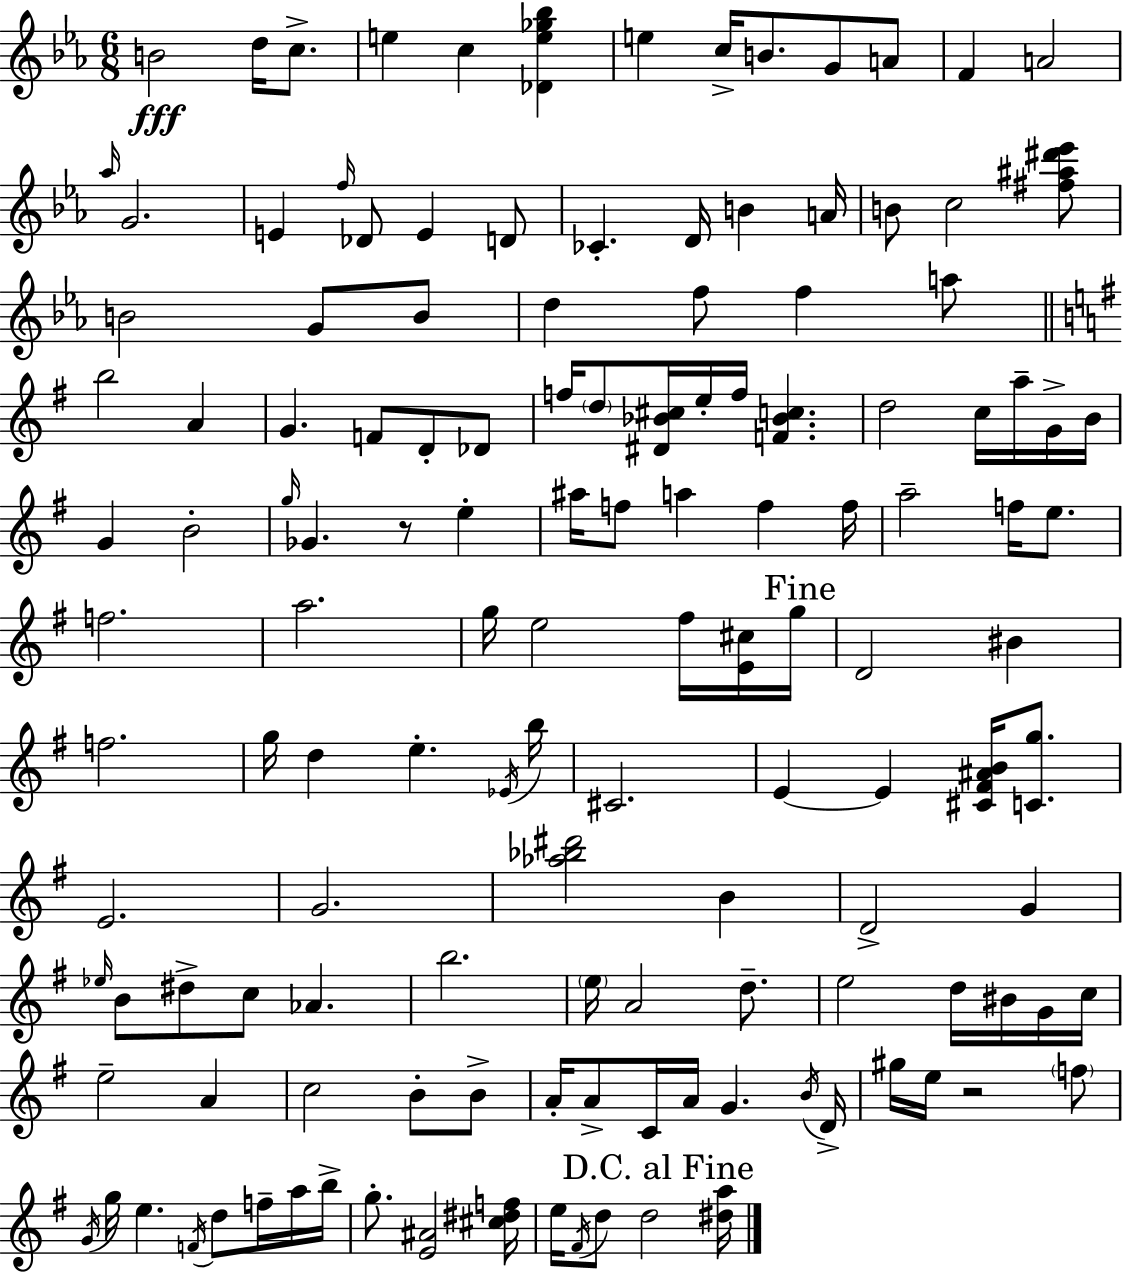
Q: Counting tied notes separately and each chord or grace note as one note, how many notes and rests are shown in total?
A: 137